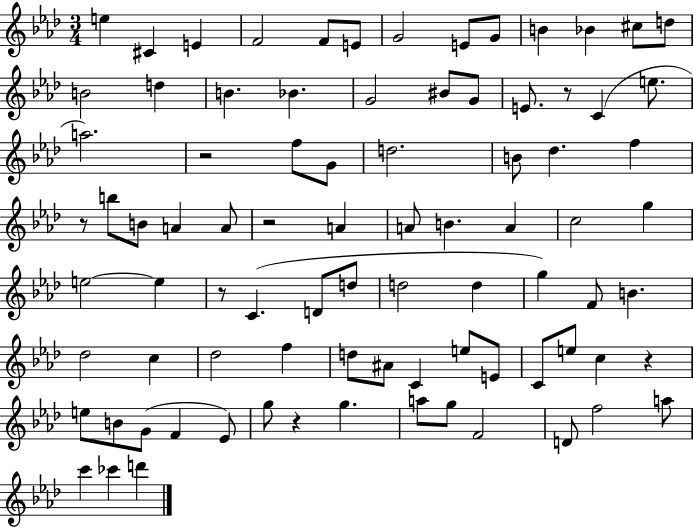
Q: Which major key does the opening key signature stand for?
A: Ab major